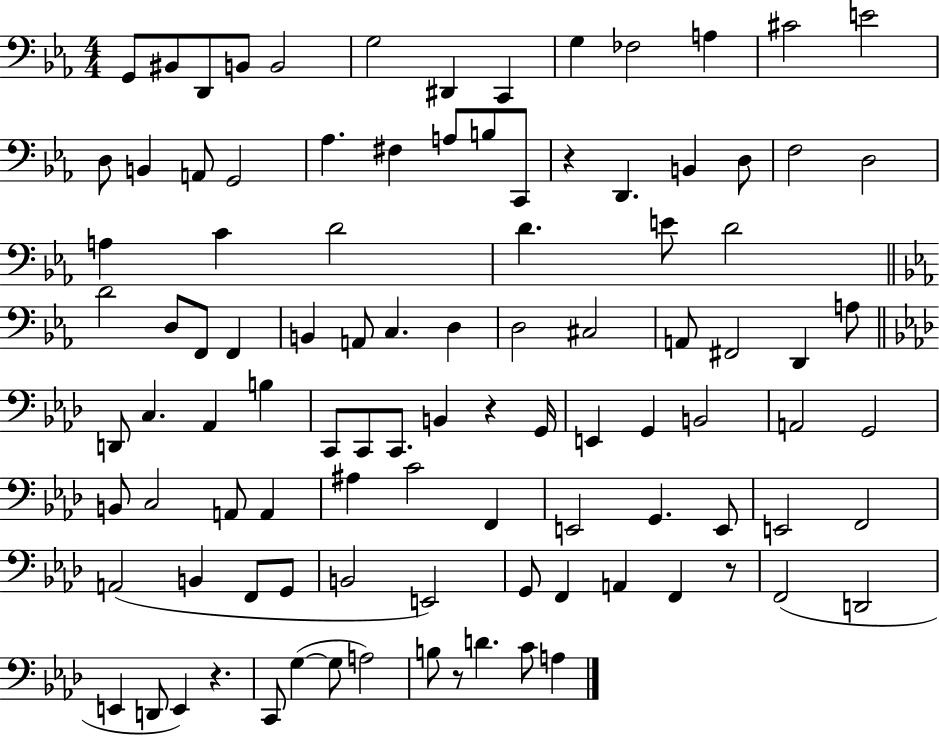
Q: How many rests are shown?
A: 5